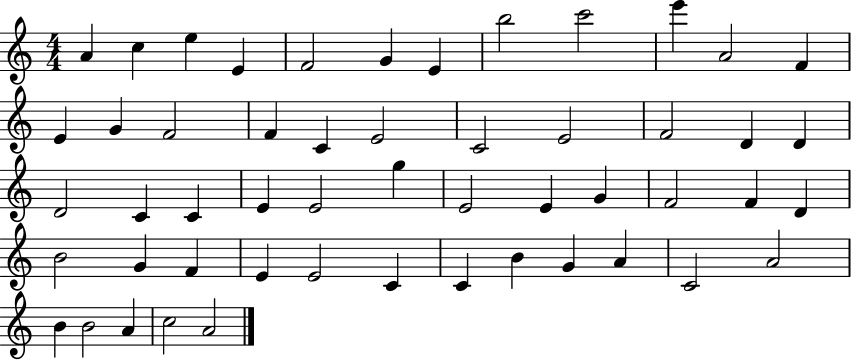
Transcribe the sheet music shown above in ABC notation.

X:1
T:
M:4/4
L:1/8
K:C
A2 c2 e2 E2 | F4 G2 E2 | b4 c'4 | e'2 A4 F2 |
E2 G2 F4 | F2 C2 E4 | C4 E4 | F4 D2 D2 |
D4 C2 C2 | E2 E4 g2 | E4 E2 G2 | F4 F2 D2 |
B4 G2 F2 | E2 E4 C2 | C2 B2 G2 A2 | C4 A4 |
B2 B4 A2 | c4 A4 |]